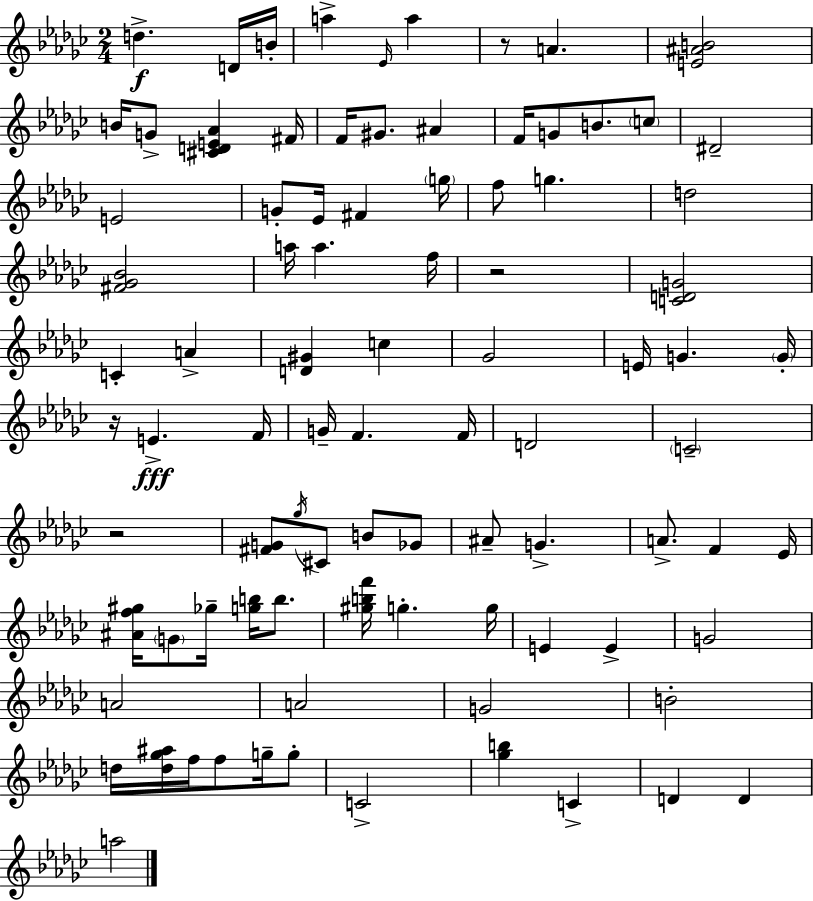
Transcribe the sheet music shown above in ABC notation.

X:1
T:
M:2/4
L:1/8
K:Ebm
!f!!accent!=d3 =D/2 .=B/2 | !accent!=a2 {E/2} =a2 | z =A3 | [=E^A=B]4 |
=B/2 !accent!=G [^C=D=EA]2 ^F/2 | F/2 ^G3/2 ^A2 | F/2 =G =B3/2 =c | !tenuto!^D4 |
=E4 | .=G E/2 ^F2 =g/2 | f =g3 | =d4 |
[^FGB]4 | =a/2 =a3 f/2 | z4 | [=C=D=G]4 |
.=C2 !accent!=A2 | [=D^G]2 =c2 | G4 | =E/2 =G3 .=G/2 |
z/2 !fff!!accent!=E3 F/2 | !tenuto!=G/2 F3 F/2 | =D4 | !tenuto!=C4 |
z4 | [^F=G] {/_g/2} ^C =B _G | !tenuto!^A !accent!=G3 | !accent!=A3/2 F2 E/2 |
[^Af^g]/2 =G !tenuto!_g/2 [=g=b]/2 =b3/2 | [^g=bf']/2 .=g3 =g/2 | =E2 !accent!=E2 | =G4 |
=A4 | =A4 | =G4 | .=B4 |
=d/2 [=dg^a]/2 f/2 f !tenuto!=g/2 .=g | !accent!=C4 | [g=b]2 !accent!=C2 | =D2 =D2 |
=a4 |]